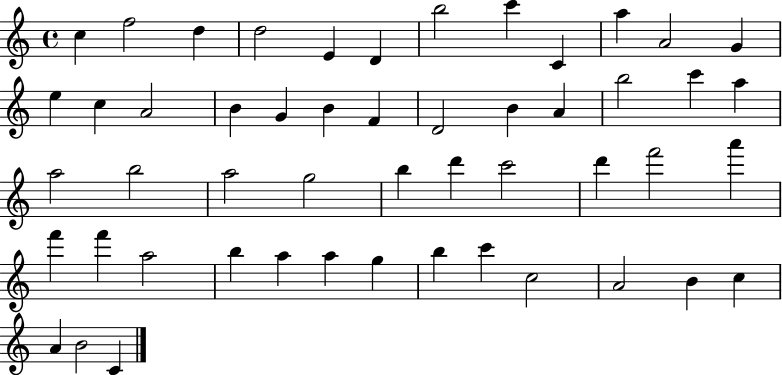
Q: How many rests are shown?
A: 0